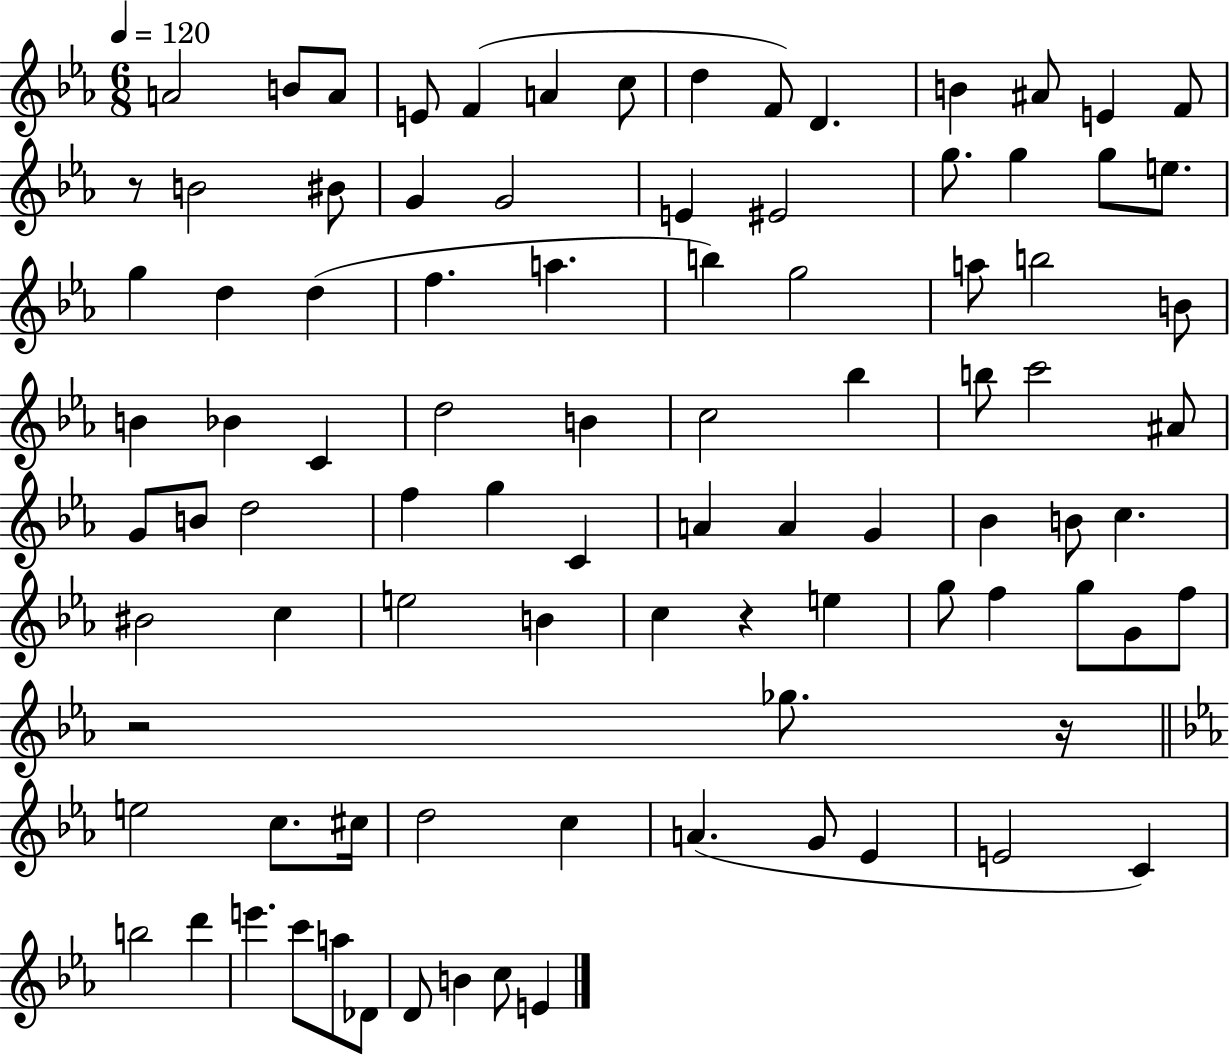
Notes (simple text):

A4/h B4/e A4/e E4/e F4/q A4/q C5/e D5/q F4/e D4/q. B4/q A#4/e E4/q F4/e R/e B4/h B#4/e G4/q G4/h E4/q E#4/h G5/e. G5/q G5/e E5/e. G5/q D5/q D5/q F5/q. A5/q. B5/q G5/h A5/e B5/h B4/e B4/q Bb4/q C4/q D5/h B4/q C5/h Bb5/q B5/e C6/h A#4/e G4/e B4/e D5/h F5/q G5/q C4/q A4/q A4/q G4/q Bb4/q B4/e C5/q. B#4/h C5/q E5/h B4/q C5/q R/q E5/q G5/e F5/q G5/e G4/e F5/e R/h Gb5/e. R/s E5/h C5/e. C#5/s D5/h C5/q A4/q. G4/e Eb4/q E4/h C4/q B5/h D6/q E6/q. C6/e A5/e Db4/e D4/e B4/q C5/e E4/q